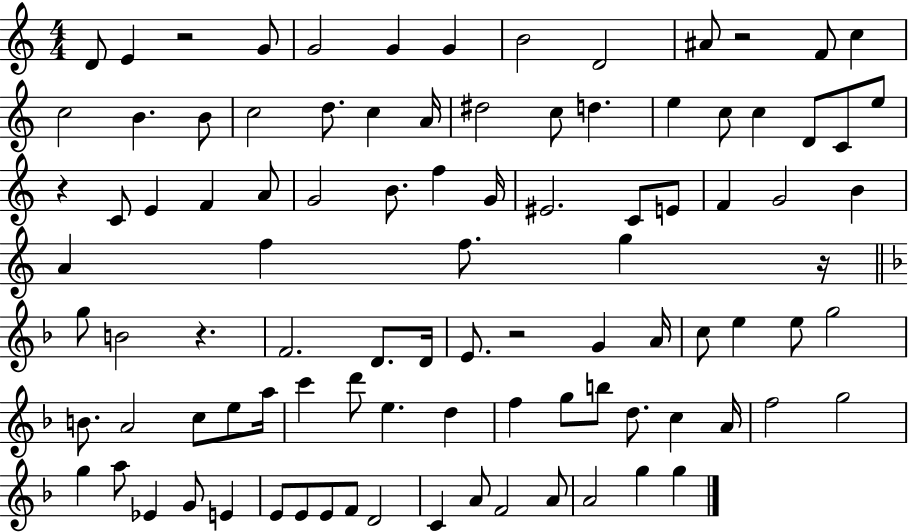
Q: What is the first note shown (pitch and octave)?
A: D4